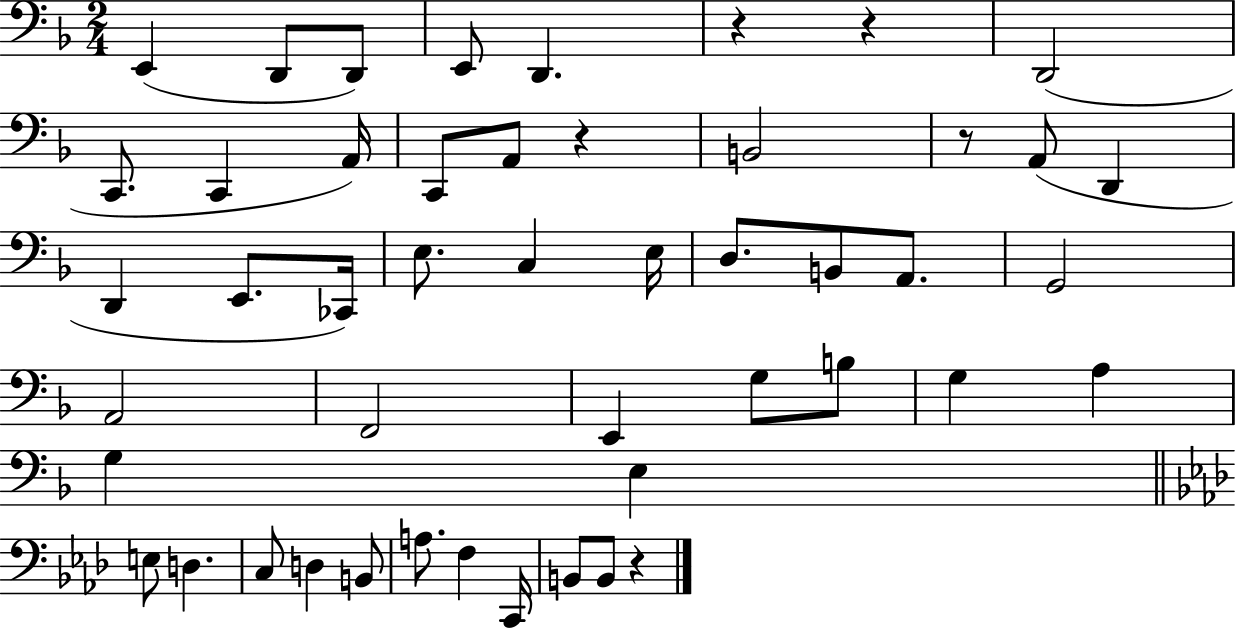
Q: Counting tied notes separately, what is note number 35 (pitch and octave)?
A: D3